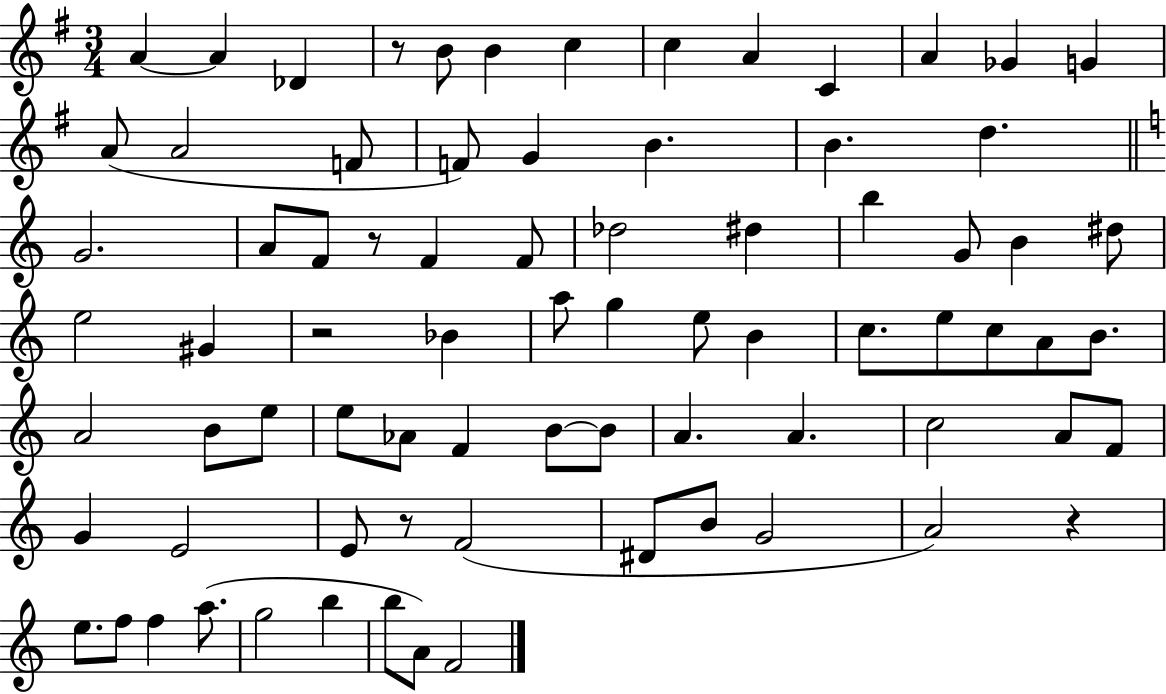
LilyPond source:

{
  \clef treble
  \numericTimeSignature
  \time 3/4
  \key g \major
  a'4~ a'4 des'4 | r8 b'8 b'4 c''4 | c''4 a'4 c'4 | a'4 ges'4 g'4 | \break a'8( a'2 f'8 | f'8) g'4 b'4. | b'4. d''4. | \bar "||" \break \key c \major g'2. | a'8 f'8 r8 f'4 f'8 | des''2 dis''4 | b''4 g'8 b'4 dis''8 | \break e''2 gis'4 | r2 bes'4 | a''8 g''4 e''8 b'4 | c''8. e''8 c''8 a'8 b'8. | \break a'2 b'8 e''8 | e''8 aes'8 f'4 b'8~ b'8 | a'4. a'4. | c''2 a'8 f'8 | \break g'4 e'2 | e'8 r8 f'2( | dis'8 b'8 g'2 | a'2) r4 | \break e''8. f''8 f''4 a''8.( | g''2 b''4 | b''8 a'8) f'2 | \bar "|."
}